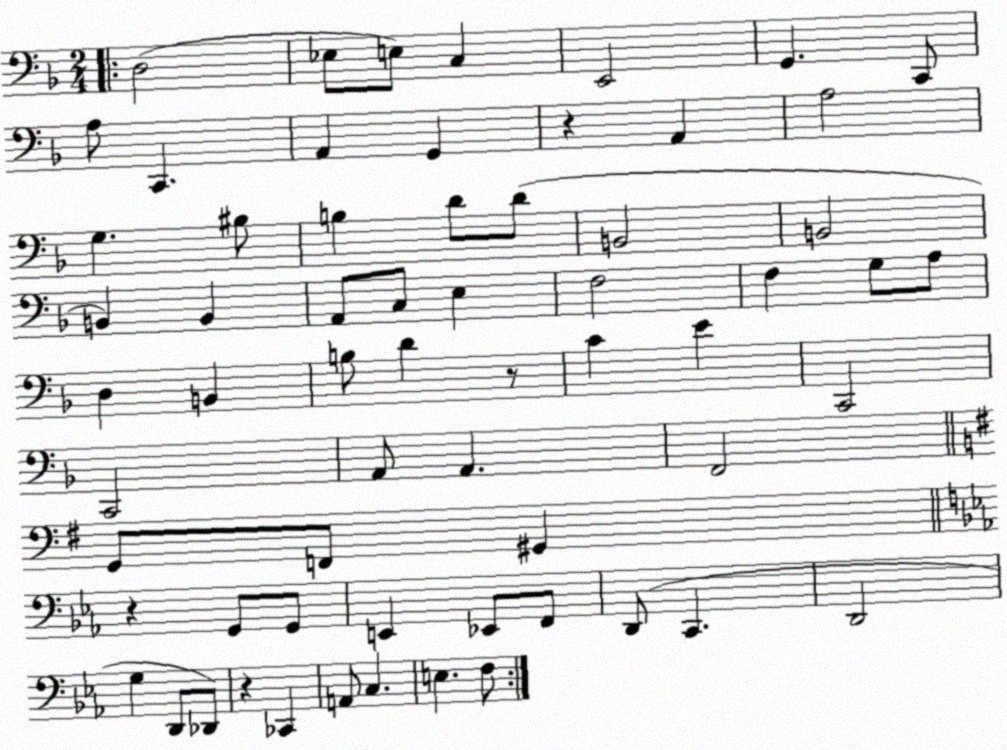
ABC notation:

X:1
T:
M:2/4
L:1/8
K:F clef=bass
|: (D,4 | _E, =E,) C,2 | E,,4 | G,,3 C,, |
A, C,,3 | A,,2 G,,2 | z2 A,,2 | A,4 |
G,3 ^B, | =B,2 D (D | =B,,4 | =B,,4 |
=B,,2) =B,,2 | A,, C, E,2 | F,4 | F,2 G, A, |
D,2 =B,,2 | =B, D2 z | C2 E2 | C,,4 |
C,,4 | A,, A,,3 | F,,4 ||
K:Em clef=bass
G,, =F,, ^G,,2 ||
K:Eb clef=bass
z2 G,, G,, | =E,,2 _E,, F,, | (D,, C,,3 | D,,4 |
G,2 D,, _D,,) | z2 _C,,2 | =A,, C,3 | =E,3 F, :|